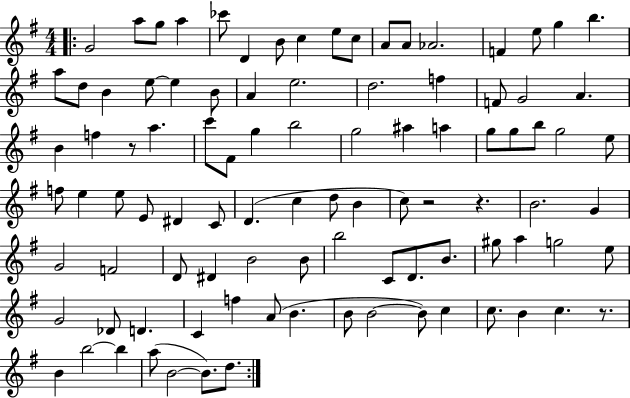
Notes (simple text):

G4/h A5/e G5/e A5/q Cb6/e D4/q B4/e C5/q E5/e C5/e A4/e A4/e Ab4/h. F4/q E5/e G5/q B5/q. A5/e D5/e B4/q E5/e E5/q B4/e A4/q E5/h. D5/h. F5/q F4/e G4/h A4/q. B4/q F5/q R/e A5/q. C6/e F#4/e G5/q B5/h G5/h A#5/q A5/q G5/e G5/e B5/e G5/h E5/e F5/e E5/q E5/e E4/e D#4/q C4/e D4/q. C5/q D5/e B4/q C5/e R/h R/q. B4/h. G4/q G4/h F4/h D4/e D#4/q B4/h B4/e B5/h C4/e D4/e. B4/e. G#5/e A5/q G5/h E5/e G4/h Db4/e D4/q. C4/q F5/q A4/e B4/q. B4/e B4/h B4/e C5/q C5/e. B4/q C5/q. R/e. B4/q B5/h B5/q A5/e B4/h B4/e. D5/e.